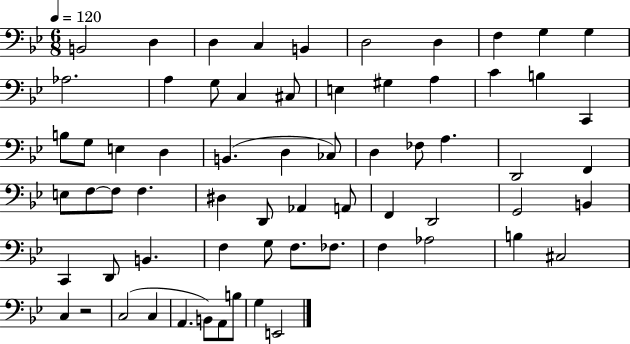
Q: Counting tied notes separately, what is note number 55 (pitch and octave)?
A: B3